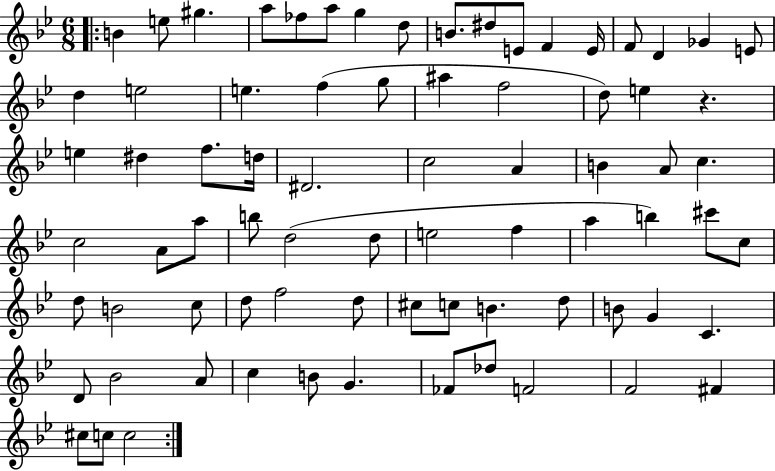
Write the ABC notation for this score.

X:1
T:
M:6/8
L:1/8
K:Bb
|: =B2 =e ^g3 | a _f a g2 d | =B3/2 ^d =E F2 =E/2 | F D2 _G2 =E |
d2 =e4 | =e3 (f2 g | ^a2 f4 | d) =e2 z3 |
=e2 ^d2 f3/2 =d/2 | ^D6 | c4 A2 | =B2 A c3 |
c4 A a | =b (d4 d | =e4 f2 | a2 =b2) ^c' =c |
d =B4 c | d f4 d | ^c =c =B3 d | =B G2 C3 |
D B4 A | c2 =B G3 | _F _d =F4 | F4 ^F2 |
^c =c =c4 :|